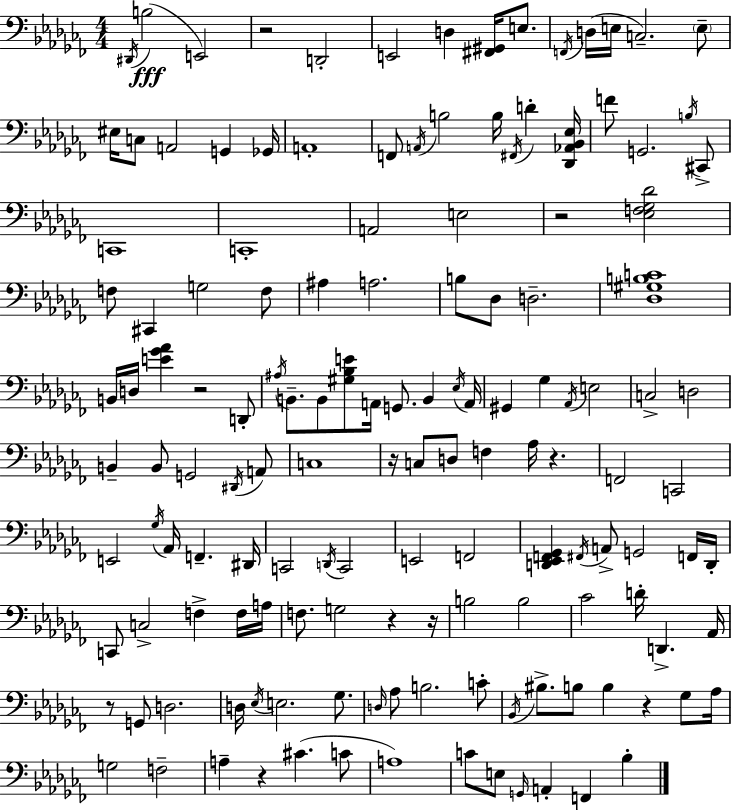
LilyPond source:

{
  \clef bass
  \numericTimeSignature
  \time 4/4
  \key aes \minor
  \acciaccatura { dis,16 }(\fff b2 e,2) | r2 d,2-. | e,2 d4 <fis, gis,>16 e8. | \acciaccatura { f,16 } d16( e16 c2.--) \parenthesize e8-- | \break eis16 c8 a,2 g,4 ges,16 | a,1-. | f,8 \acciaccatura { a,16 } b2 b16 \acciaccatura { fis,16 } d'4-. <des, aes, bes, ees>16 | f'8 g,2. \acciaccatura { b16 } cis,8-> | \break c,1 | c,1-. | a,2 e2 | r2 <ees f ges des'>2 | \break f8 cis,4 g2 f8 | ais4 a2. | b8 des8 d2.-- | <des gis b c'>1 | \break b,16 d16 <e' ges' aes'>4 r2 d,8-. | \acciaccatura { ais16 } b,8.-- b,8 <gis bes e'>8 a,16 g,8. b,4 \acciaccatura { ees16 } a,16 | gis,4 ges4 \acciaccatura { aes,16 } e2 | c2-> d2 | \break b,4-- b,8 g,2 \acciaccatura { dis,16 } a,8 | c1 | r16 c8 d8 f4 aes16 r4. | f,2 c,2 | \break e,2 \acciaccatura { ges16 } aes,16 f,4.-- dis,16 | c,2 \acciaccatura { d,16 } c,2 | e,2 f,2 | <d, ees, f, ges,>4 \acciaccatura { fis,16 } a,8-> g,2 f,16 d,16-. | \break c,8 c2-> f4-> f16 a16 | f8. g2 r4 r16 | b2 b2 | ces'2 d'16-. d,4.-> aes,16 | \break r8 g,8 d2. | d16 \acciaccatura { ees16 } e2. ges8. | \grace { d16 } aes8 b2. c'8-. | \acciaccatura { bes,16 } bis8.-> b8 b4 r4 ges8 aes16 | \break g2 f2-- | a4-- r4 cis'4.( c'8 | a1) | c'8 e8 \grace { g,16 } a,4-. f,4 bes4-. | \break \bar "|."
}